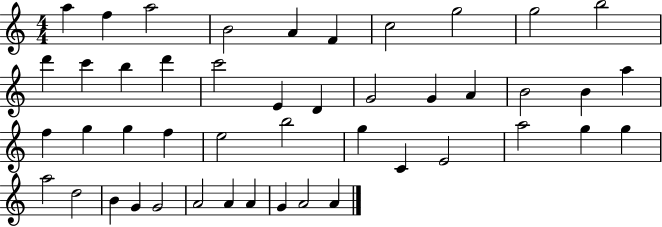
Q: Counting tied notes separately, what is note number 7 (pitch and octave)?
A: C5